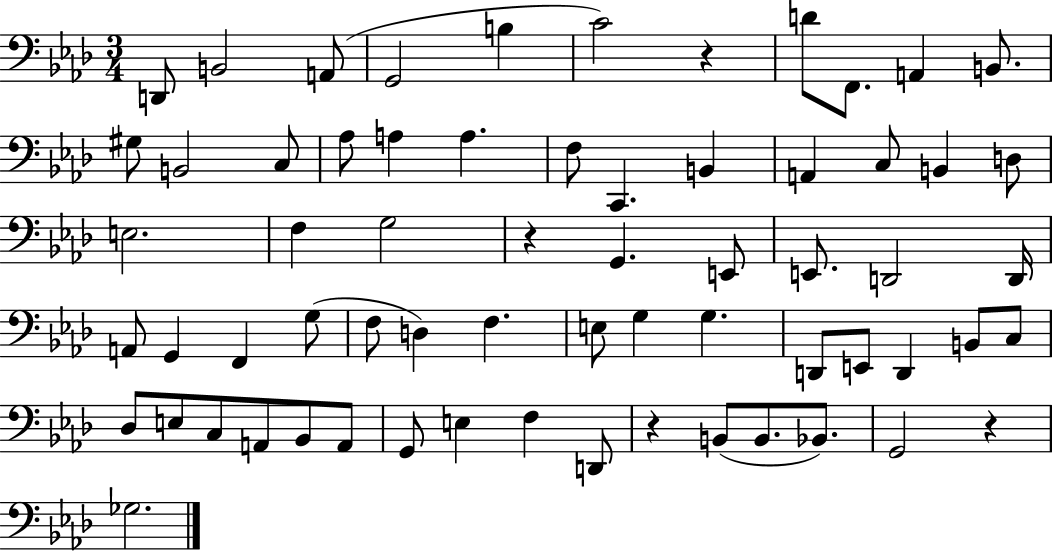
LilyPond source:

{
  \clef bass
  \numericTimeSignature
  \time 3/4
  \key aes \major
  d,8 b,2 a,8( | g,2 b4 | c'2) r4 | d'8 f,8. a,4 b,8. | \break gis8 b,2 c8 | aes8 a4 a4. | f8 c,4. b,4 | a,4 c8 b,4 d8 | \break e2. | f4 g2 | r4 g,4. e,8 | e,8. d,2 d,16 | \break a,8 g,4 f,4 g8( | f8 d4) f4. | e8 g4 g4. | d,8 e,8 d,4 b,8 c8 | \break des8 e8 c8 a,8 bes,8 a,8 | g,8 e4 f4 d,8 | r4 b,8( b,8. bes,8.) | g,2 r4 | \break ges2. | \bar "|."
}